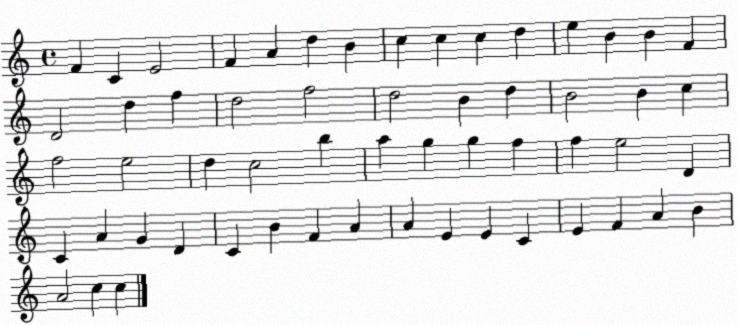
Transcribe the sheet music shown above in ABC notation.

X:1
T:
M:C
L:1/8
K:C
F2 C2 E4 | F2 A2 d2 B2 | c2 c2 c2 d2 | e2 B2 B2 F2 |
D4 d2 f2 | d4 f4 | d4 B2 d2 | B4 B2 c2 |
f4 e4 | d2 c4 b2 | a2 g2 g2 f2 | f2 e4 D2 |
C2 A2 G2 D2 | C2 B2 F2 A2 | A2 E2 E2 C2 | E2 F2 A2 B2 |
A4 c2 c2 |]